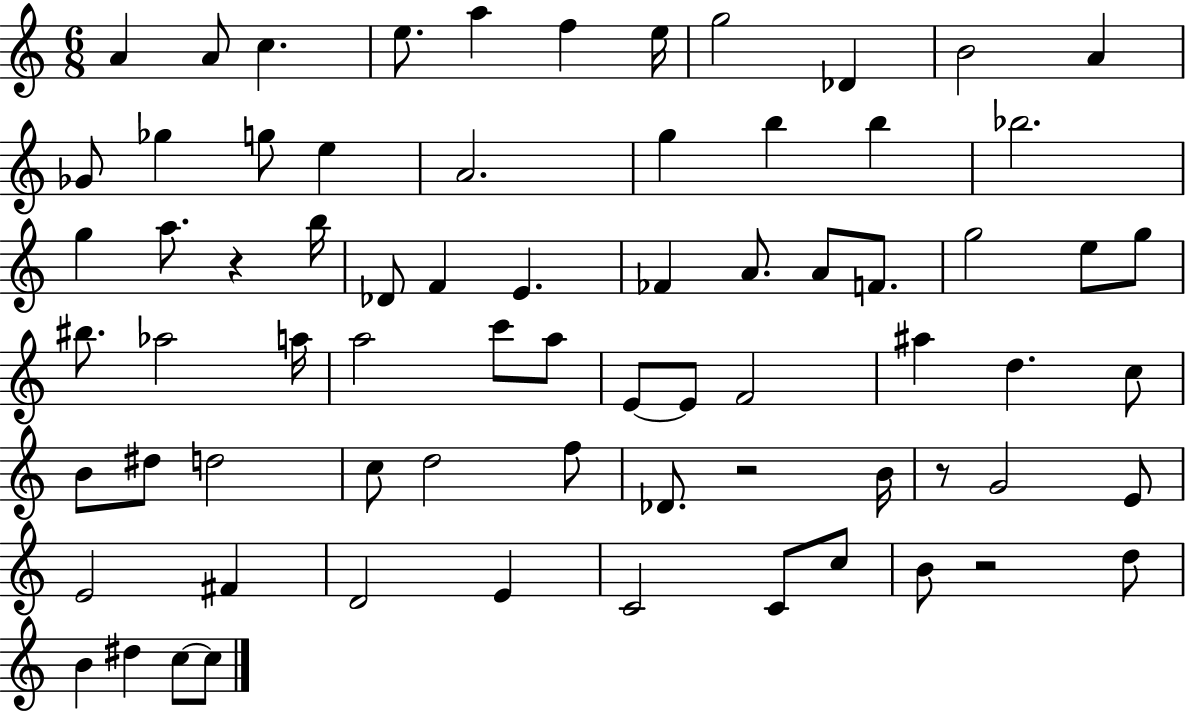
X:1
T:
M:6/8
L:1/8
K:C
A2 A c3 | e3/2 a2 f2 e/2 | g4 _D2 | B4 A2 |
_G _g2 =g e2 | A6 | g2 b2 b2 | _b6 |
g2 a3/2 z2 b/2 | _D F2 E3 | _F2 A3/2 A =F3/2 | g4 e g |
^b3/2 _a4 =a/2 | a4 c' a | E- E F4 | ^a2 d3 c |
B ^d =d4 | c d4 f | _D3/2 z4 B/2 | z G4 E |
E4 ^F2 | D4 E2 | C4 C c | B z4 d |
B2 ^d2 c- c |]